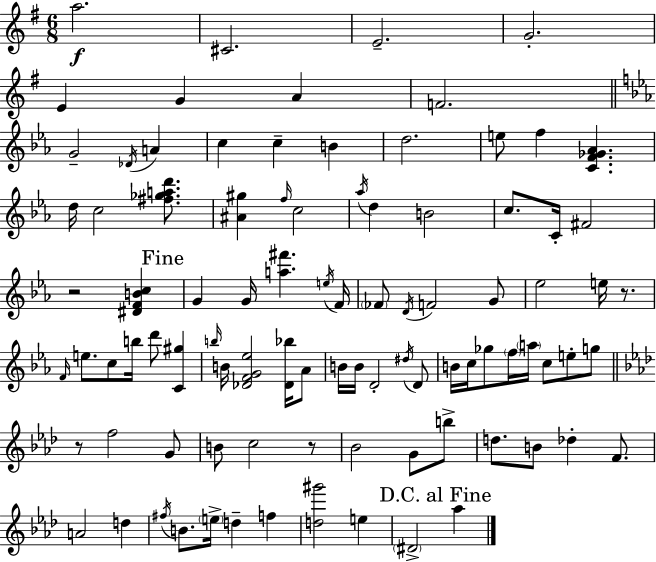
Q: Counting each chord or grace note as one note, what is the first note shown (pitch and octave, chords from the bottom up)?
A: A5